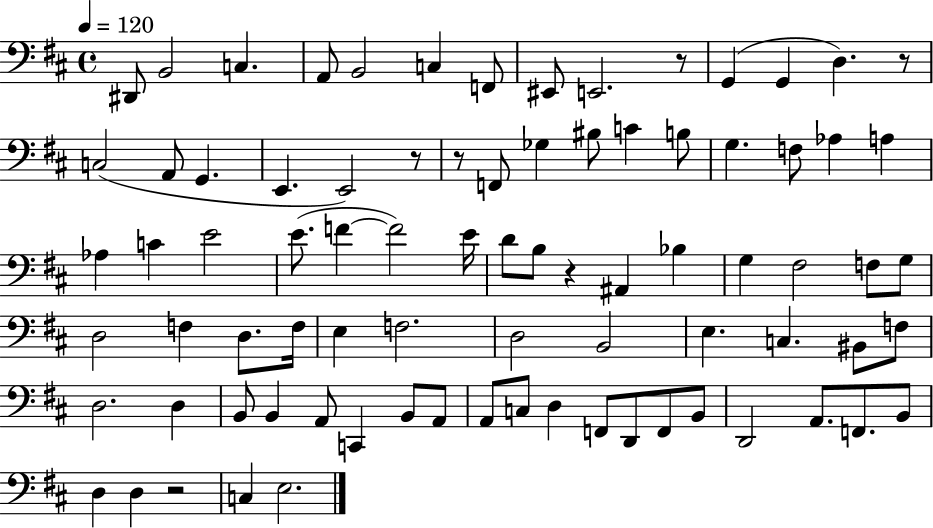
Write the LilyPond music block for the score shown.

{
  \clef bass
  \time 4/4
  \defaultTimeSignature
  \key d \major
  \tempo 4 = 120
  dis,8 b,2 c4. | a,8 b,2 c4 f,8 | eis,8 e,2. r8 | g,4( g,4 d4.) r8 | \break c2( a,8 g,4. | e,4. e,2) r8 | r8 f,8 ges4 bis8 c'4 b8 | g4. f8 aes4 a4 | \break aes4 c'4 e'2 | e'8.( f'4~ f'2) e'16 | d'8 b8 r4 ais,4 bes4 | g4 fis2 f8 g8 | \break d2 f4 d8. f16 | e4 f2. | d2 b,2 | e4. c4. bis,8 f8 | \break d2. d4 | b,8 b,4 a,8 c,4 b,8 a,8 | a,8 c8 d4 f,8 d,8 f,8 b,8 | d,2 a,8. f,8. b,8 | \break d4 d4 r2 | c4 e2. | \bar "|."
}